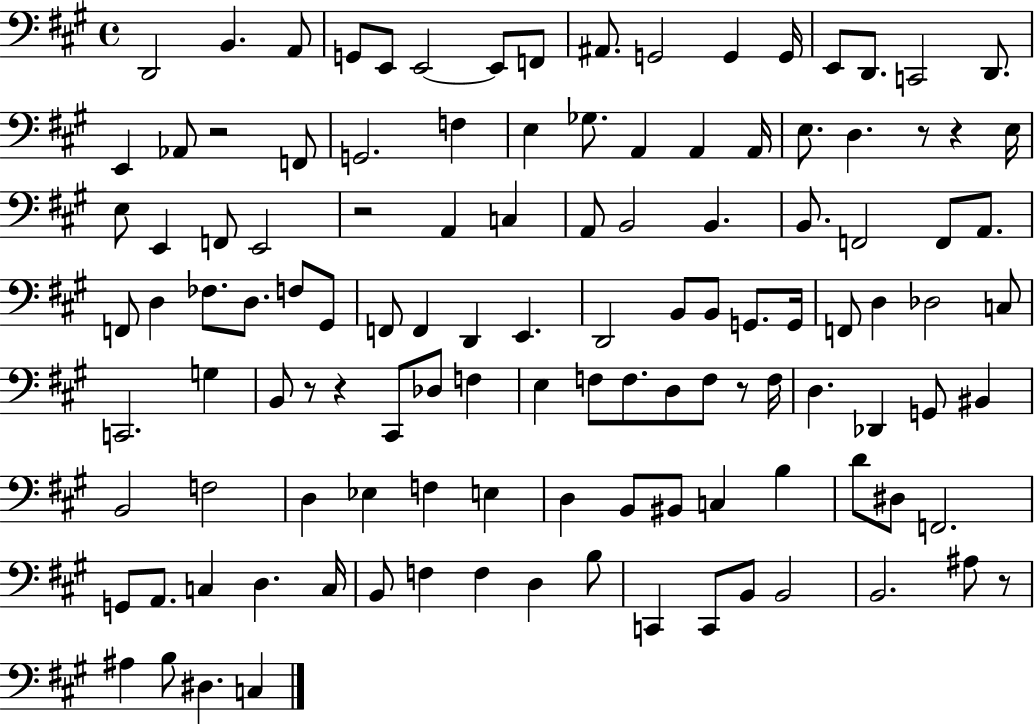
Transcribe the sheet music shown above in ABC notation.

X:1
T:
M:C
L:1/8
K:A clef=bass
D,,4 B,,3 A,, | =G,, E,, E,,4- E,, =F,, | ^A,,3/2 =G,,4 =G,,2 =G,,/2 | E,, D,,3/2 =C,,4 D,,3/2 |
E,,2 _A,, z4 =F,, | =G,,6 =F,2 | E,2 _G,3/2 A,,2 A,,2 A,,/2 | E,3/2 D,3 z z2 E,/2 |
E, E,,2 =F,, E,,4 | z4 A,,2 =C,2 | A,, B,,4 B,,3 | B,,3/2 =F,,4 =F,, A,,3/2 |
=F,, D,2 _F,3/2 D,3/2 =F, G,, | =F,, =F,,2 D,,2 E,,3 | D,,4 B,, B,, =G,,3/2 =G,,/2 | =F,, D,2 _D,4 =C, |
=C,,6 =G,2 | B,, z z2 C,, _D, =F,2 | E,2 =F, =F,3/2 D, =F, z =F,/2 | D,3 _D,,2 =G,, ^B,,2 |
B,,4 =F,4 | D,2 _E,2 =F,2 =E,2 | D,2 B,, ^B,, =C,2 =B,2 | D ^D, =F,,6 |
=G,, A,,3/2 =C,2 D,3 =C,/2 | B,, =F,2 =F,2 D,2 B, | =C,,2 =C,, B,, B,,4 | B,,6 ^A, z |
^A,2 B, ^D,3 =C,2 |]